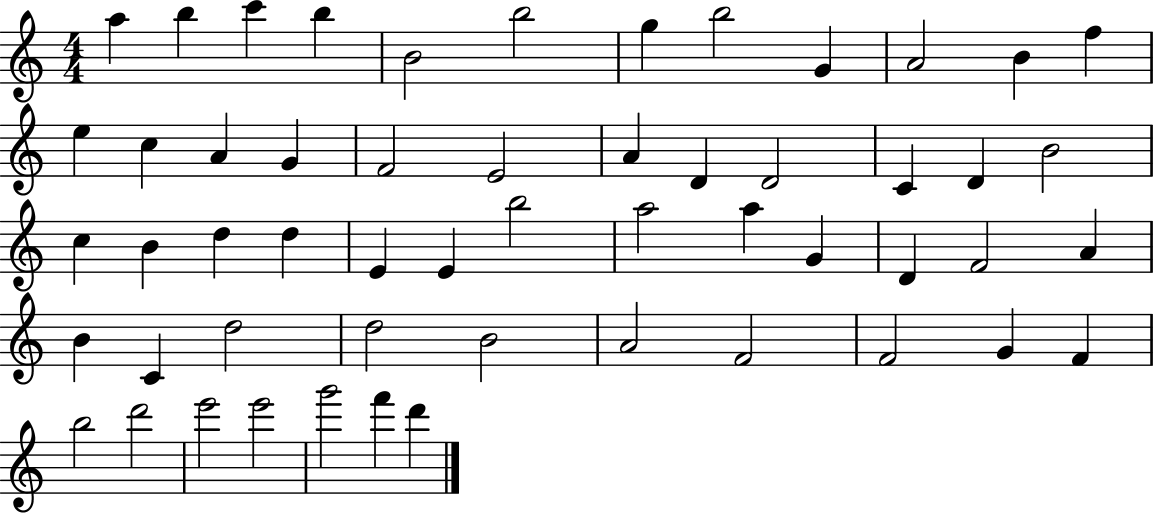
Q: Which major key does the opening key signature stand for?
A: C major